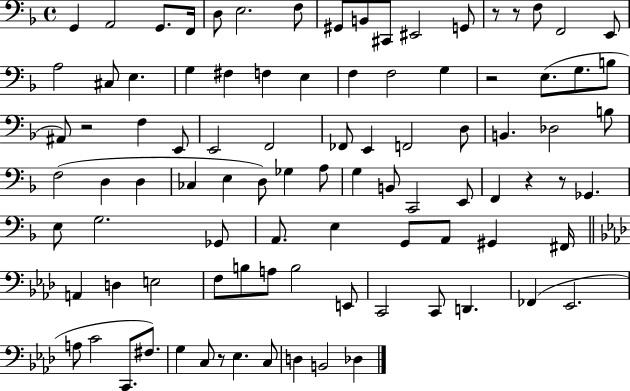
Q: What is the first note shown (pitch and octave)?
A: G2